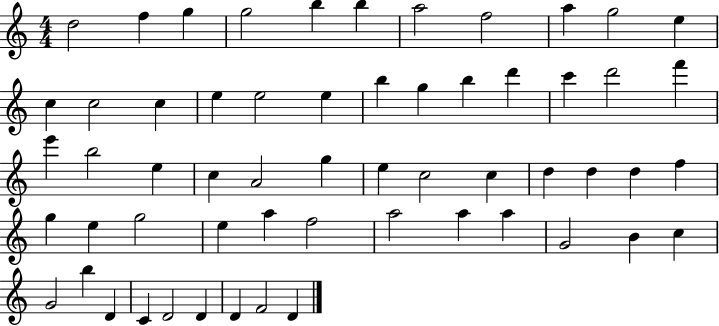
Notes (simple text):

D5/h F5/q G5/q G5/h B5/q B5/q A5/h F5/h A5/q G5/h E5/q C5/q C5/h C5/q E5/q E5/h E5/q B5/q G5/q B5/q D6/q C6/q D6/h F6/q E6/q B5/h E5/q C5/q A4/h G5/q E5/q C5/h C5/q D5/q D5/q D5/q F5/q G5/q E5/q G5/h E5/q A5/q F5/h A5/h A5/q A5/q G4/h B4/q C5/q G4/h B5/q D4/q C4/q D4/h D4/q D4/q F4/h D4/q